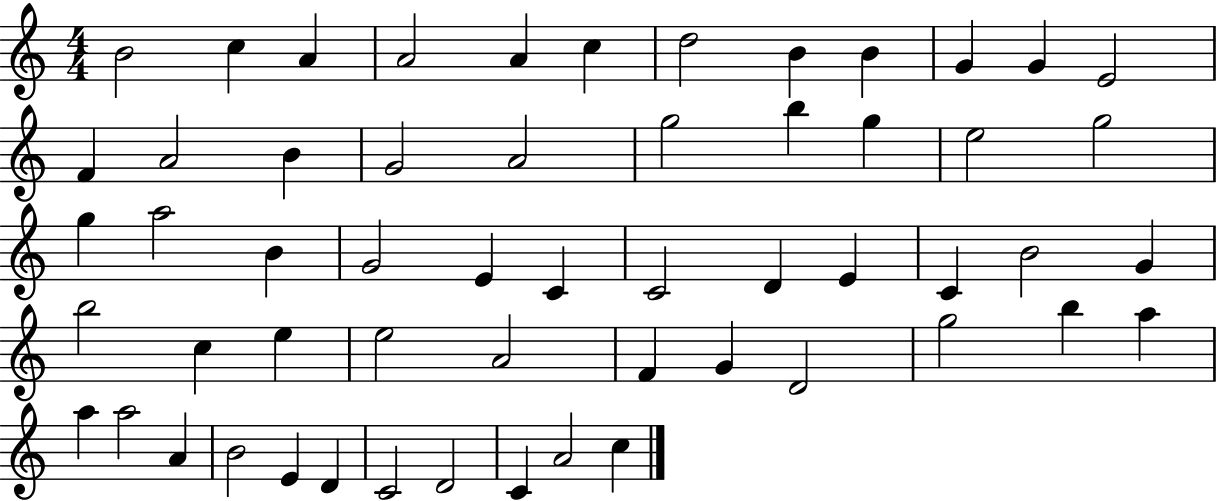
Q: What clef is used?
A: treble